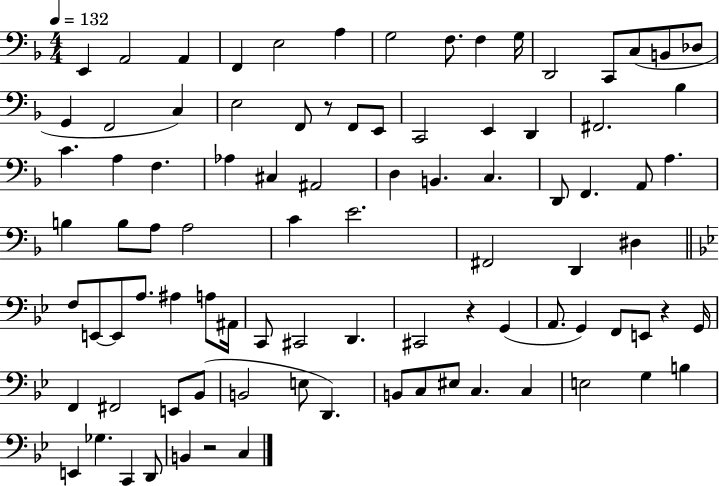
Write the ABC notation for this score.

X:1
T:
M:4/4
L:1/8
Q:1/4=132
K:F clef=bass
E,,2 A,,4 A,,2 | F,,2 E,4 A,2 | G,4 F,3/2 F,2 G,/2 | D,,4 C,, (C, =B,, _D, |
G,,2 F,,4 C,2) | E,4 F,, z F,, E,, | C,,4 E,,2 D,,2 | ^F,,6 B,2 |
C3 A,2 F,3 | _A,2 ^C,2 ^A,,4 | D,2 =B,,3 C,3 | D,, F,,3 A,, A,3 |
=B,2 =B, A, A,4 | C2 E6 | ^F,,4 D,,2 ^D,2 ||
K:Bb clef=bass
F, =E,,- =E,, A,3/2 ^A,2 =A, ^A,,/2 | C,, ^C,,4 D,,3 | ^C,,4 z2 (G,,2 | A,,3/2 G,,2) F,, =E,, z2 G,,/2 |
F,,2 ^F,,4 =E,, (B,, | =B,,4 =E, D,,3) | =B,, C, ^E, C,3 C,2 | =E,4 G,2 =B,2 |
=E,,2 _G,3 C,,2 D,, | =B,,2 z4 C,2 |]